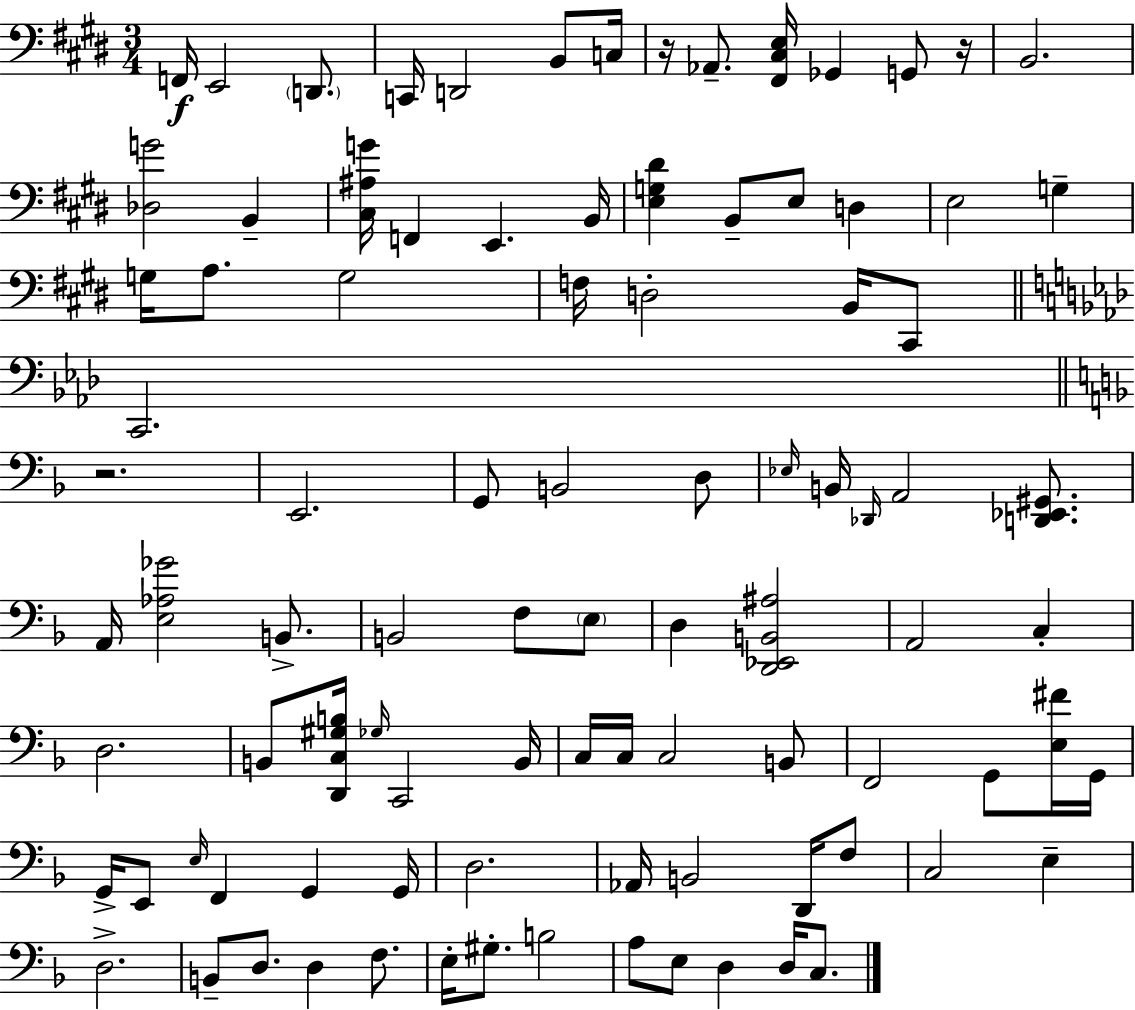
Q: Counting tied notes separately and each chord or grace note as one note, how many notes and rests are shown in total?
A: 94